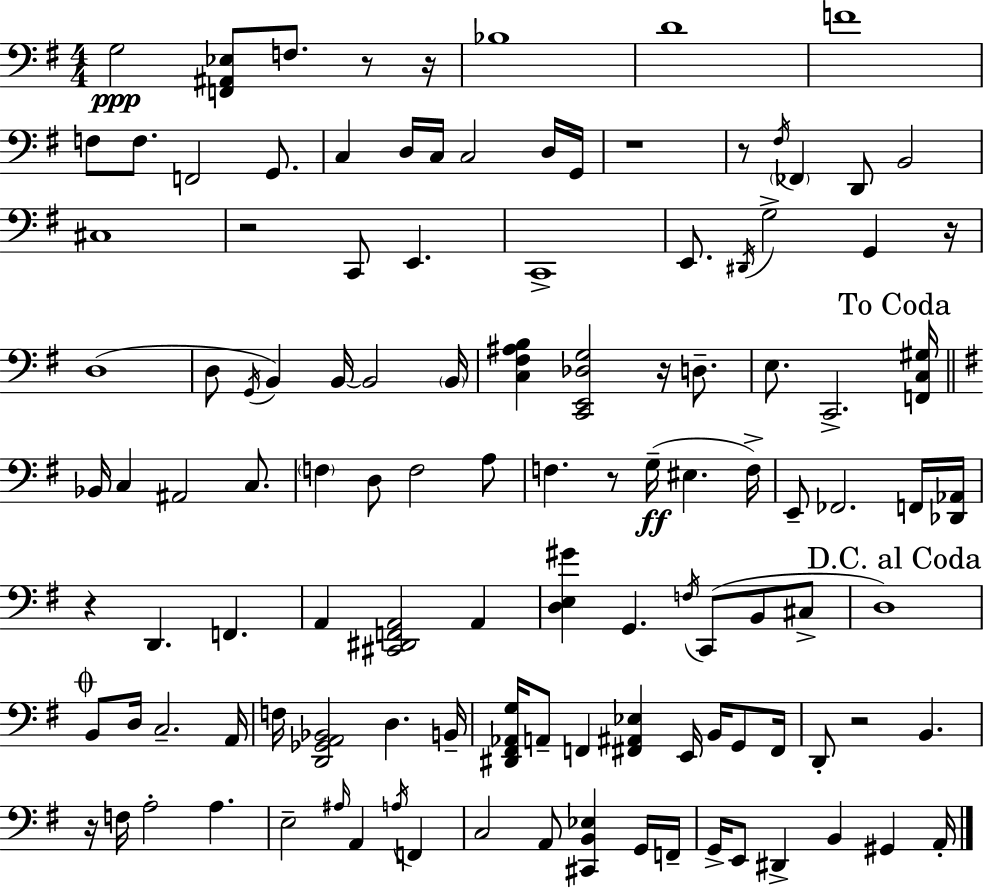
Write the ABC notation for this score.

X:1
T:
M:4/4
L:1/8
K:Em clef=bass
!ppp!G,4 [=F,,^A,,_E,] =F,3/2 z z/2 | _B,8 | D8 | =F8 |
=F, =F,3/2 =F,,4 G,,3/2 | C,2 D,/2 C,/2 C,4 D,/2 G,,/2 | z8 | z {/F,/2} _F,,2 D,, B,,4 |
^C,8 | z4 C,, E,,3 | !accent!C,,8 | E,,3/2 {/^D,,/2} !accent!G,4 G,,2 z/2 |
(D,8 | D, {/G,,/2} B,,2) B,,/2- B,,4 B,,/2 | [C,F,^A,B,]2 [C,,E,,_D,G,]4 z/2 !tenuto!=D,3/2 | E,3/2 !accent!C,,6 [=F,,C,^G,]/2 "^To Coda"||
K:Em clef=bass
_B,,/2 C,2 ^A,,4 C,3/2 | =F,2 D, =F,4 A, | =F,3 z (!ff!!tenuto!G,/2 ^E,3 !accent!=F,/2) | !tenuto!E,, _F,,6 =F,,/2 [_D,,_A,,]/2 |
z2 D,,3 =F,,3 | A,,2 [^C,,^D,,=F,,A,,]4 A,,2 | [D,E,^G]2 =G,,3 {/=F,/2} (C,, B,, !accent!^C, | D,8) "^D.C. al Coda"|
!coda!B,, D,/2 !tenuto!C,6 A,,/2 | =F,/2 [D,,_G,,A,,_B,,]4 D,3 !tenuto!=B,,/2 | [^D,,F,,_A,,G,]/2 !tenuto!=A,, =F,,2 [^F,,^A,,_E,]2 =E,,/2 B,,/2 G,, ^F,,/2 | .D,, z4 B,,3 |
z/2 =F,/2 .A,4 A,3 | !tenuto!E,4 {^A,/2} =A,,2 {/=A,/2} =F,,2 | C,4 A,, [^C,,B,,_E,]2 G,,/2 !tenuto!=F,,/2 | !accent!G,,/2 E,, !accent!^D,,2 B,,2 ^G,,2 .A,,/2 |]